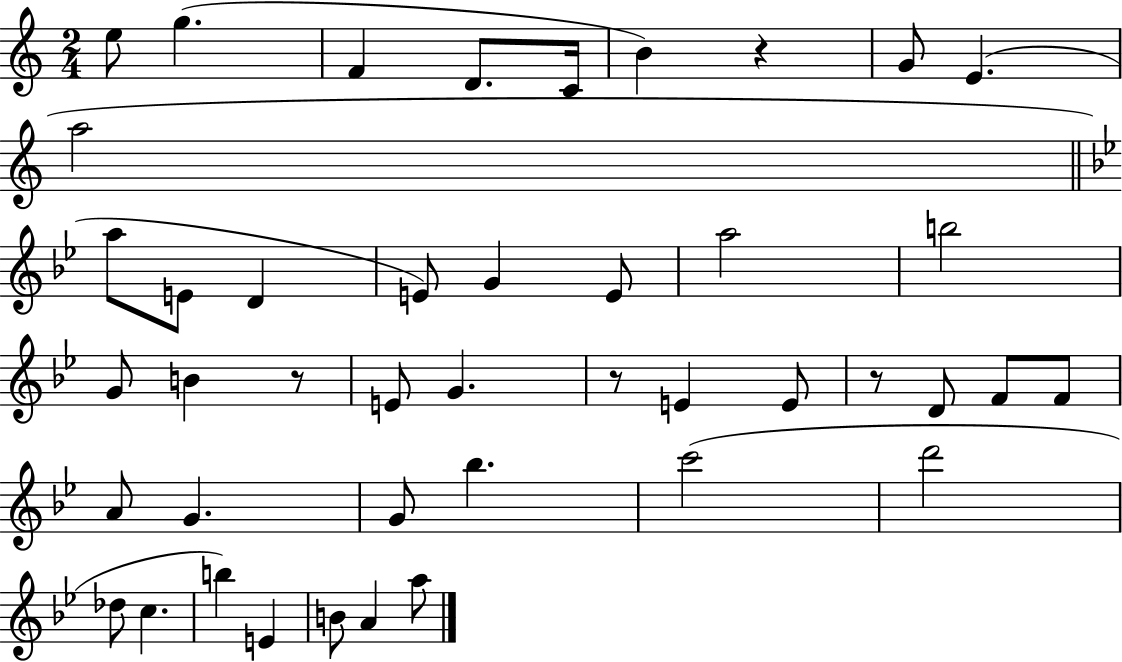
E5/e G5/q. F4/q D4/e. C4/s B4/q R/q G4/e E4/q. A5/h A5/e E4/e D4/q E4/e G4/q E4/e A5/h B5/h G4/e B4/q R/e E4/e G4/q. R/e E4/q E4/e R/e D4/e F4/e F4/e A4/e G4/q. G4/e Bb5/q. C6/h D6/h Db5/e C5/q. B5/q E4/q B4/e A4/q A5/e